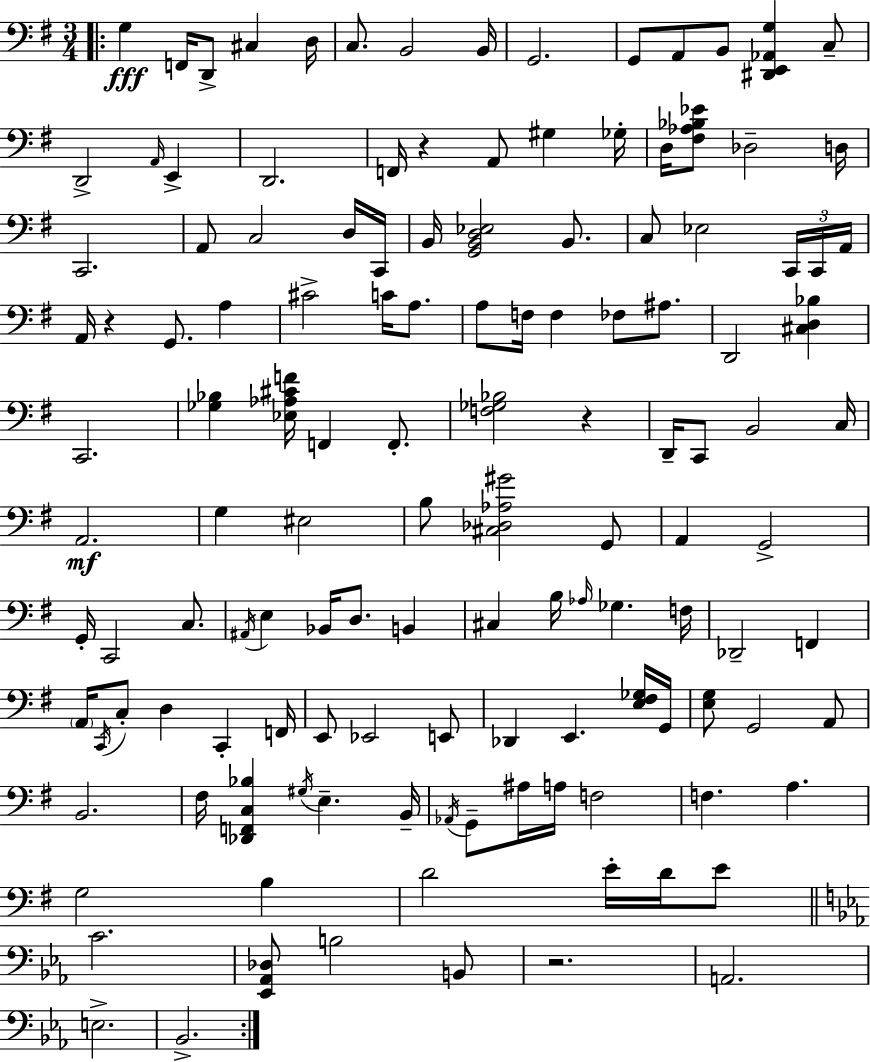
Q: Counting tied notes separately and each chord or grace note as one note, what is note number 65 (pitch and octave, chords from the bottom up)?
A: E#3